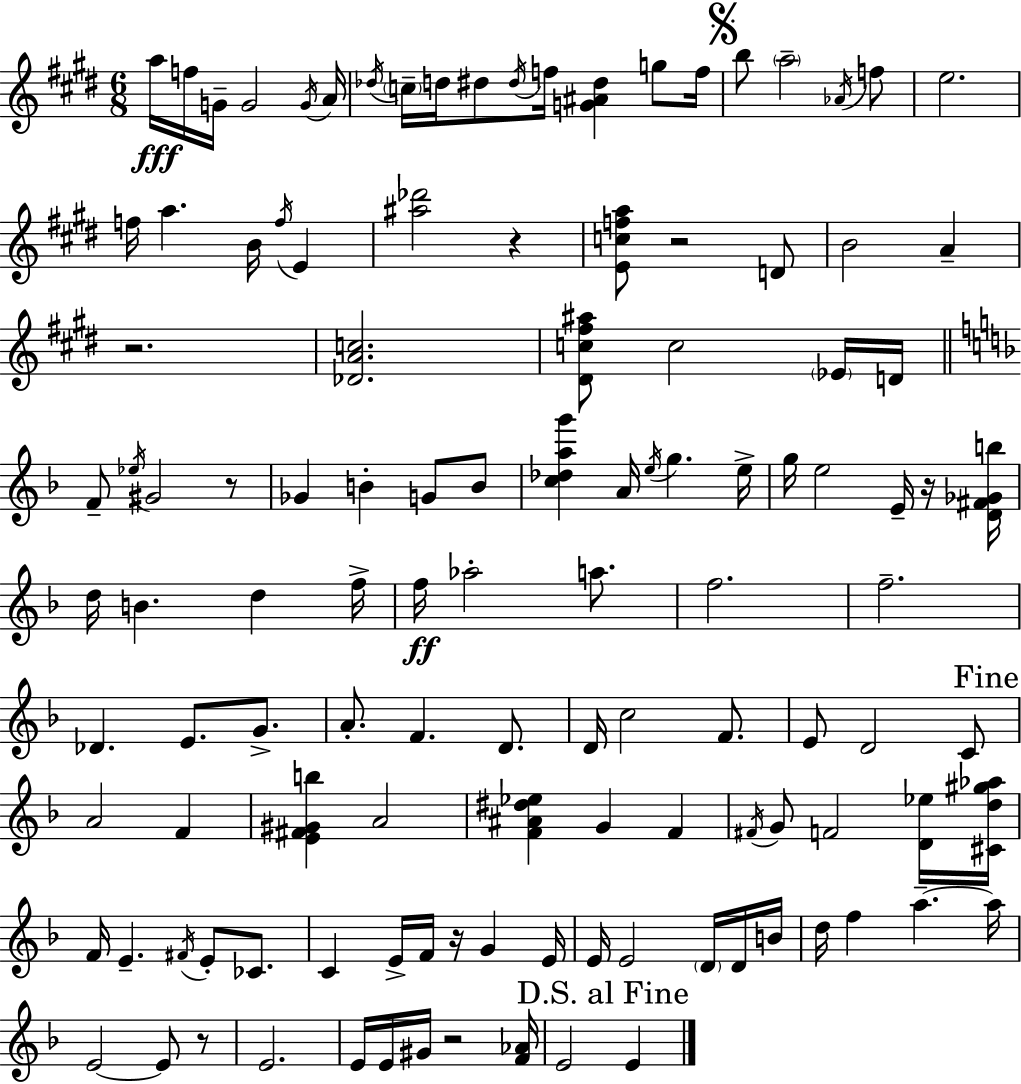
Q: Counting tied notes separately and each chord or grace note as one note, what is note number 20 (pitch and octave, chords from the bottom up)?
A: E5